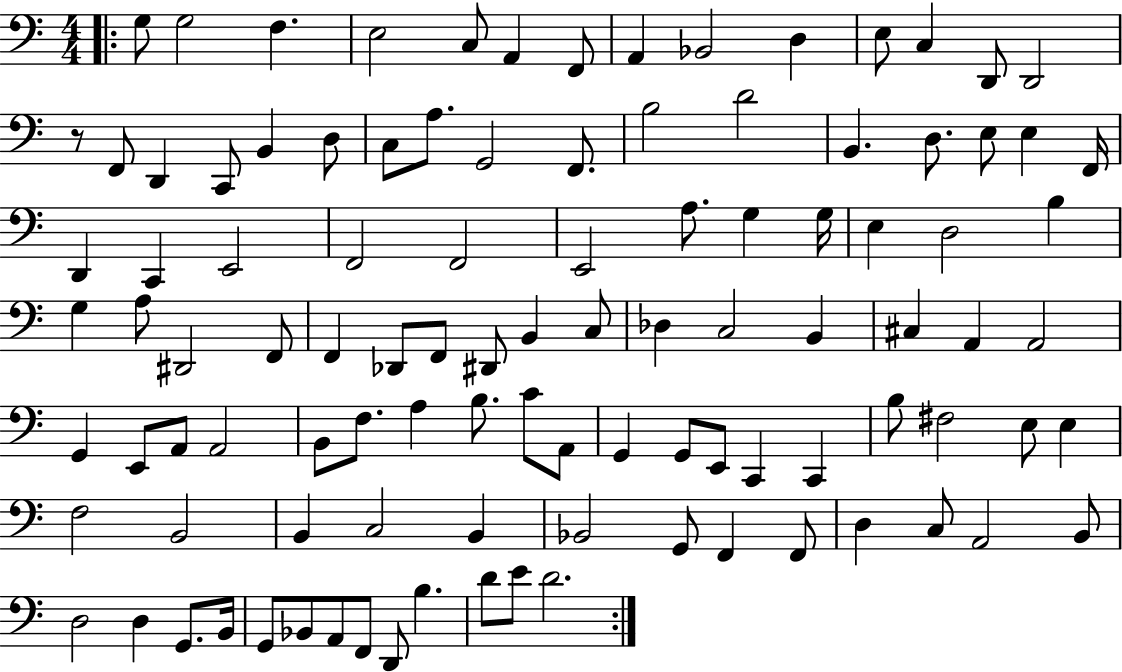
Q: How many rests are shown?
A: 1